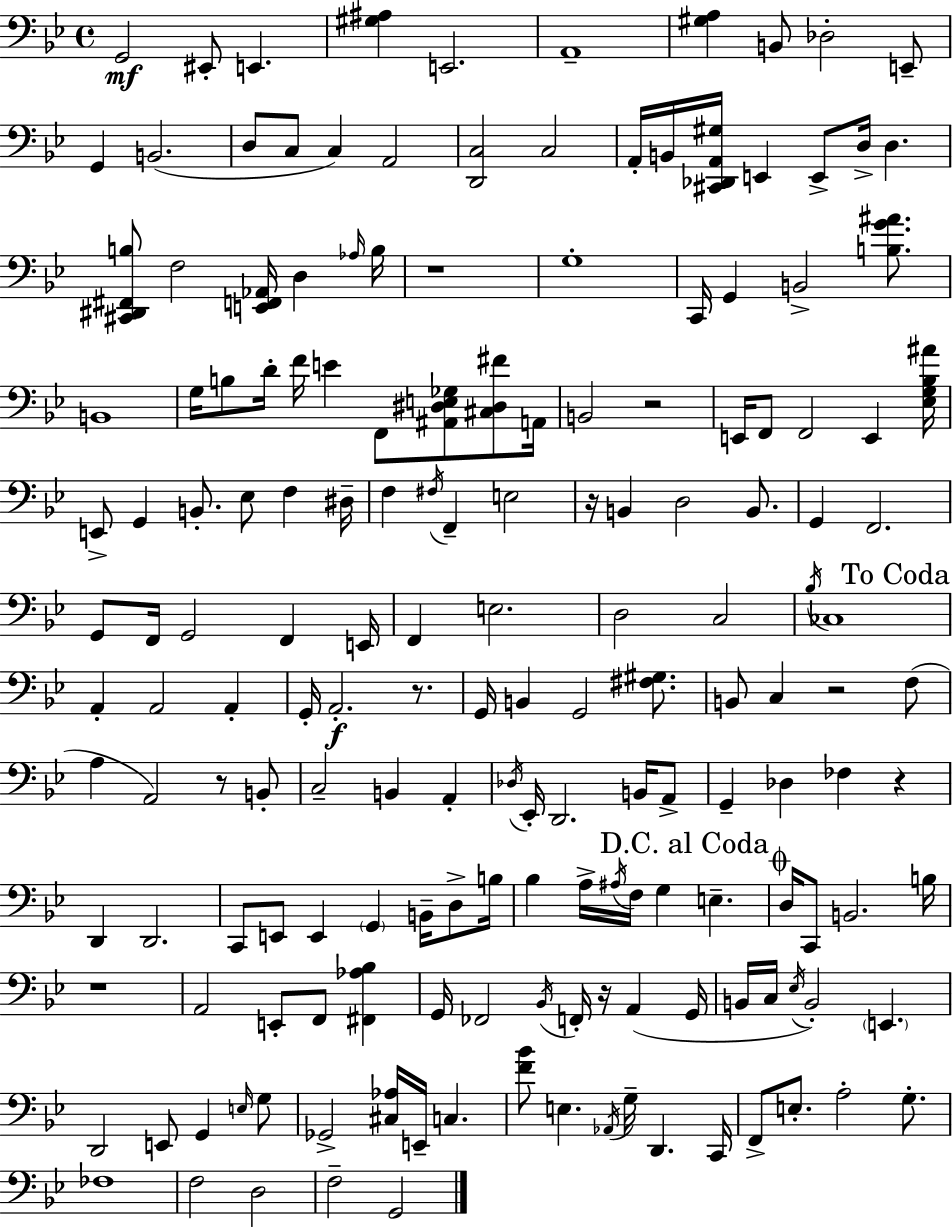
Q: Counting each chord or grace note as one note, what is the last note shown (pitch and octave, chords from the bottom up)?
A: G2